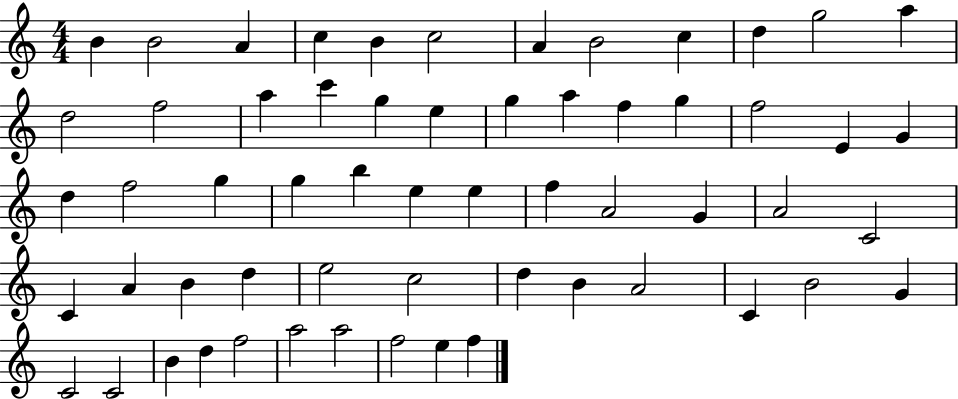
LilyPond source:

{
  \clef treble
  \numericTimeSignature
  \time 4/4
  \key c \major
  b'4 b'2 a'4 | c''4 b'4 c''2 | a'4 b'2 c''4 | d''4 g''2 a''4 | \break d''2 f''2 | a''4 c'''4 g''4 e''4 | g''4 a''4 f''4 g''4 | f''2 e'4 g'4 | \break d''4 f''2 g''4 | g''4 b''4 e''4 e''4 | f''4 a'2 g'4 | a'2 c'2 | \break c'4 a'4 b'4 d''4 | e''2 c''2 | d''4 b'4 a'2 | c'4 b'2 g'4 | \break c'2 c'2 | b'4 d''4 f''2 | a''2 a''2 | f''2 e''4 f''4 | \break \bar "|."
}